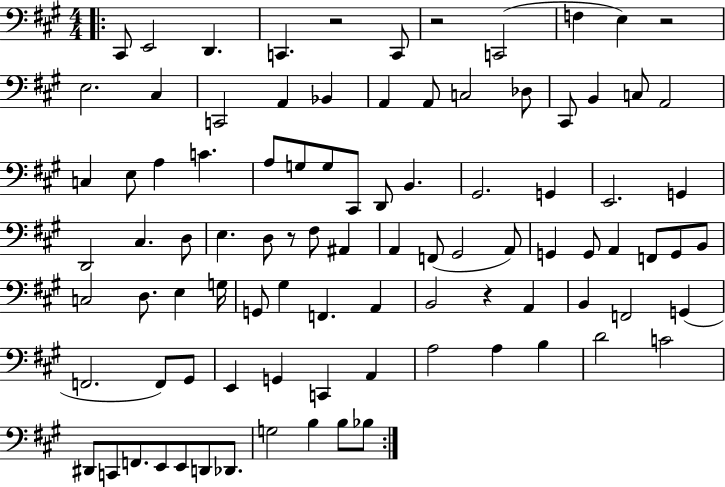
{
  \clef bass
  \numericTimeSignature
  \time 4/4
  \key a \major
  \repeat volta 2 { \bar ".|:" cis,8 e,2 d,4. | c,4. r2 c,8 | r2 c,2( | f4 e4) r2 | \break e2. cis4 | c,2 a,4 bes,4 | a,4 a,8 c2 des8 | cis,8 b,4 c8 a,2 | \break c4 e8 a4 c'4. | a8 g8 g8 cis,8 d,8 b,4. | gis,2. g,4 | e,2. g,4 | \break d,2 cis4. d8 | e4. d8 r8 fis8 ais,4 | a,4 f,8( gis,2 a,8) | g,4 g,8 a,4 f,8 g,8 b,8 | \break c2 d8. e4 g16 | g,8 gis4 f,4. a,4 | b,2 r4 a,4 | b,4 f,2 g,4( | \break f,2. f,8) gis,8 | e,4 g,4 c,4 a,4 | a2 a4 b4 | d'2 c'2 | \break dis,8 c,8 f,8. e,8 e,8 d,8 des,8. | g2 b4 b8 bes8 | }
}